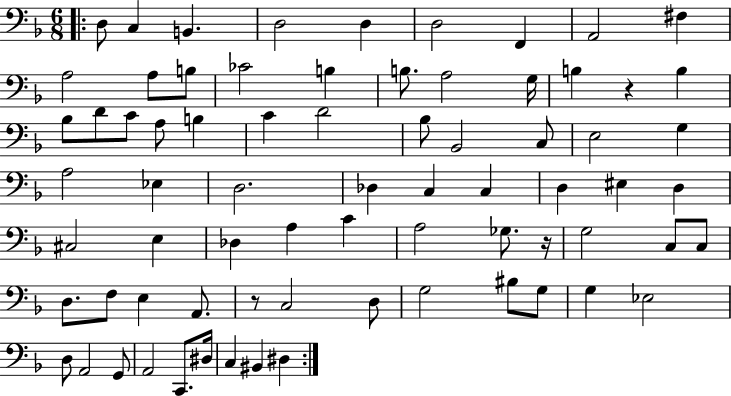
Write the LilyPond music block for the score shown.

{
  \clef bass
  \numericTimeSignature
  \time 6/8
  \key f \major
  \repeat volta 2 { \bar ".|:" d8 c4 b,4. | d2 d4 | d2 f,4 | a,2 fis4 | \break a2 a8 b8 | ces'2 b4 | b8. a2 g16 | b4 r4 b4 | \break bes8 d'8 c'8 a8 b4 | c'4 d'2 | bes8 bes,2 c8 | e2 g4 | \break a2 ees4 | d2. | des4 c4 c4 | d4 eis4 d4 | \break cis2 e4 | des4 a4 c'4 | a2 ges8. r16 | g2 c8 c8 | \break d8. f8 e4 a,8. | r8 c2 d8 | g2 bis8 g8 | g4 ees2 | \break d8 a,2 g,8 | a,2 c,8. dis16 | c4 bis,4 dis4 | }
}